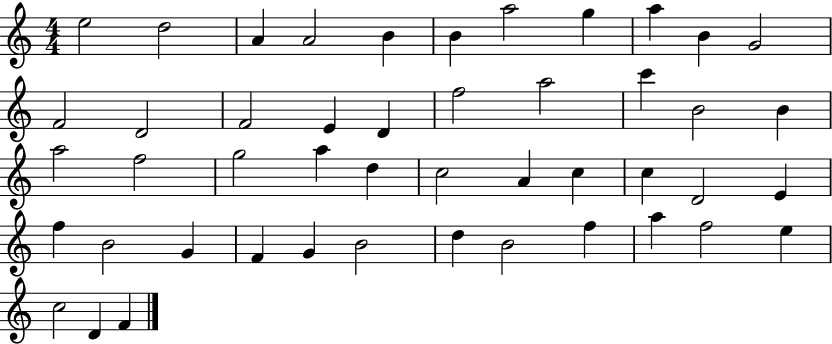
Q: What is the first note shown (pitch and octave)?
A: E5